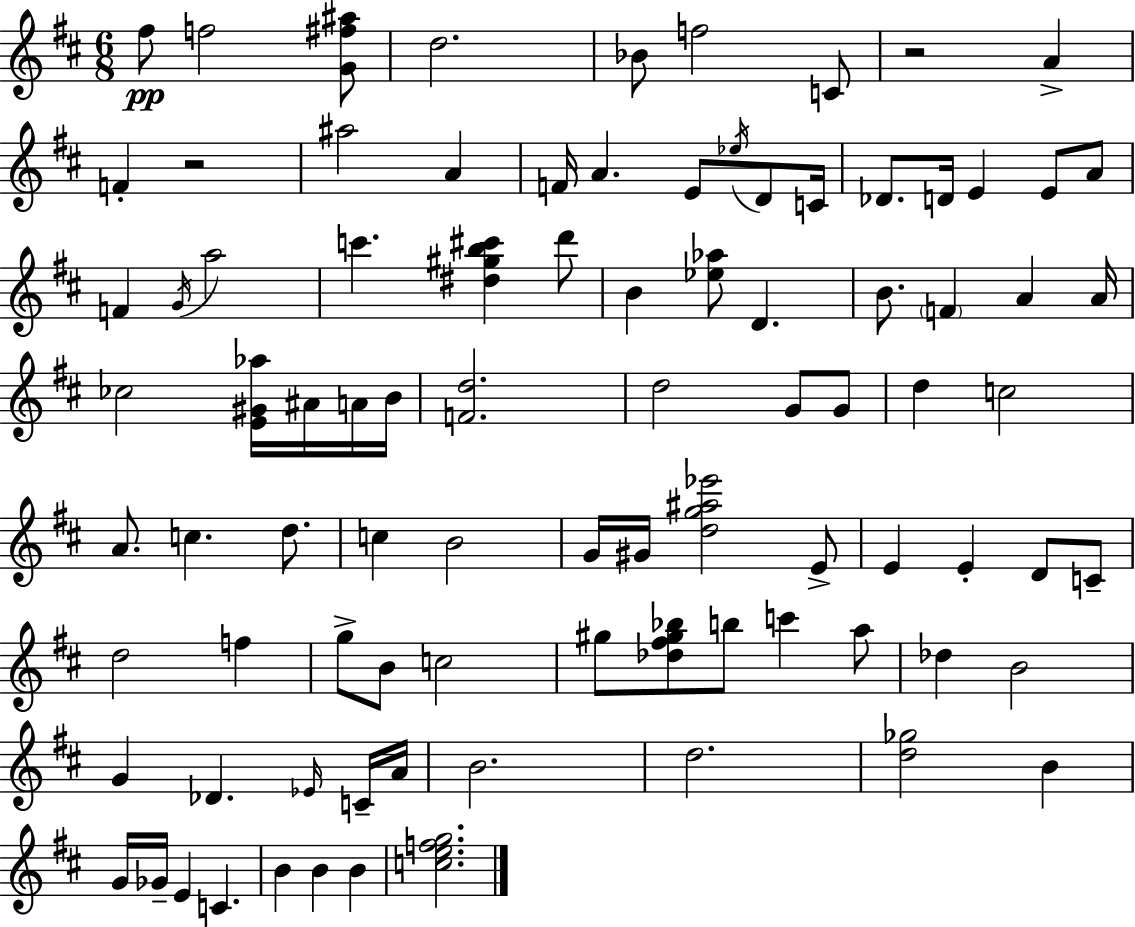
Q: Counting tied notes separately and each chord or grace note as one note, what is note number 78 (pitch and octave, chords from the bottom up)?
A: D5